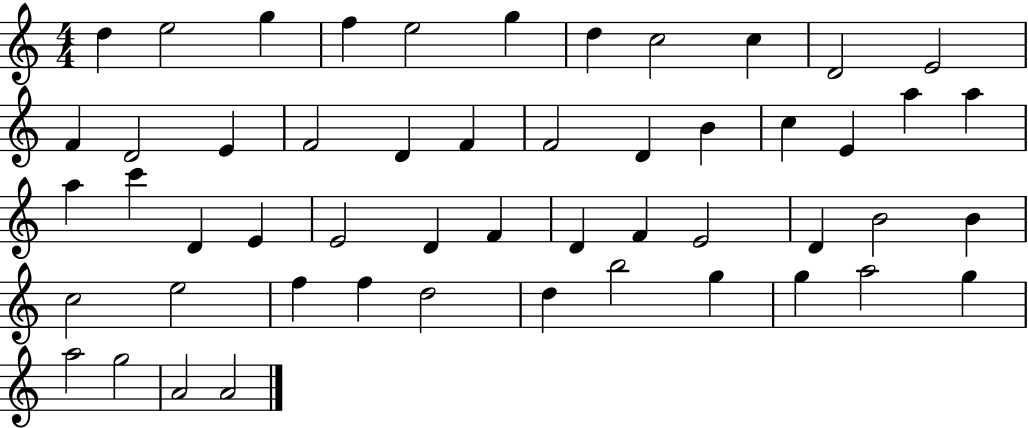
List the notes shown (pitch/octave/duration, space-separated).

D5/q E5/h G5/q F5/q E5/h G5/q D5/q C5/h C5/q D4/h E4/h F4/q D4/h E4/q F4/h D4/q F4/q F4/h D4/q B4/q C5/q E4/q A5/q A5/q A5/q C6/q D4/q E4/q E4/h D4/q F4/q D4/q F4/q E4/h D4/q B4/h B4/q C5/h E5/h F5/q F5/q D5/h D5/q B5/h G5/q G5/q A5/h G5/q A5/h G5/h A4/h A4/h